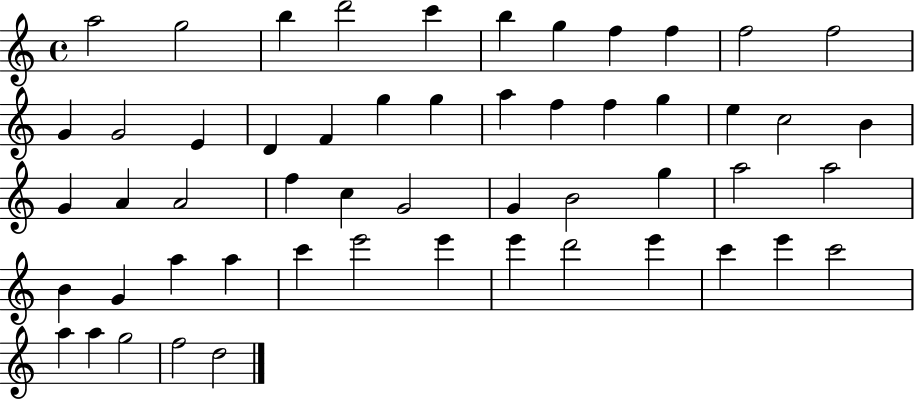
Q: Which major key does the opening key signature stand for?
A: C major